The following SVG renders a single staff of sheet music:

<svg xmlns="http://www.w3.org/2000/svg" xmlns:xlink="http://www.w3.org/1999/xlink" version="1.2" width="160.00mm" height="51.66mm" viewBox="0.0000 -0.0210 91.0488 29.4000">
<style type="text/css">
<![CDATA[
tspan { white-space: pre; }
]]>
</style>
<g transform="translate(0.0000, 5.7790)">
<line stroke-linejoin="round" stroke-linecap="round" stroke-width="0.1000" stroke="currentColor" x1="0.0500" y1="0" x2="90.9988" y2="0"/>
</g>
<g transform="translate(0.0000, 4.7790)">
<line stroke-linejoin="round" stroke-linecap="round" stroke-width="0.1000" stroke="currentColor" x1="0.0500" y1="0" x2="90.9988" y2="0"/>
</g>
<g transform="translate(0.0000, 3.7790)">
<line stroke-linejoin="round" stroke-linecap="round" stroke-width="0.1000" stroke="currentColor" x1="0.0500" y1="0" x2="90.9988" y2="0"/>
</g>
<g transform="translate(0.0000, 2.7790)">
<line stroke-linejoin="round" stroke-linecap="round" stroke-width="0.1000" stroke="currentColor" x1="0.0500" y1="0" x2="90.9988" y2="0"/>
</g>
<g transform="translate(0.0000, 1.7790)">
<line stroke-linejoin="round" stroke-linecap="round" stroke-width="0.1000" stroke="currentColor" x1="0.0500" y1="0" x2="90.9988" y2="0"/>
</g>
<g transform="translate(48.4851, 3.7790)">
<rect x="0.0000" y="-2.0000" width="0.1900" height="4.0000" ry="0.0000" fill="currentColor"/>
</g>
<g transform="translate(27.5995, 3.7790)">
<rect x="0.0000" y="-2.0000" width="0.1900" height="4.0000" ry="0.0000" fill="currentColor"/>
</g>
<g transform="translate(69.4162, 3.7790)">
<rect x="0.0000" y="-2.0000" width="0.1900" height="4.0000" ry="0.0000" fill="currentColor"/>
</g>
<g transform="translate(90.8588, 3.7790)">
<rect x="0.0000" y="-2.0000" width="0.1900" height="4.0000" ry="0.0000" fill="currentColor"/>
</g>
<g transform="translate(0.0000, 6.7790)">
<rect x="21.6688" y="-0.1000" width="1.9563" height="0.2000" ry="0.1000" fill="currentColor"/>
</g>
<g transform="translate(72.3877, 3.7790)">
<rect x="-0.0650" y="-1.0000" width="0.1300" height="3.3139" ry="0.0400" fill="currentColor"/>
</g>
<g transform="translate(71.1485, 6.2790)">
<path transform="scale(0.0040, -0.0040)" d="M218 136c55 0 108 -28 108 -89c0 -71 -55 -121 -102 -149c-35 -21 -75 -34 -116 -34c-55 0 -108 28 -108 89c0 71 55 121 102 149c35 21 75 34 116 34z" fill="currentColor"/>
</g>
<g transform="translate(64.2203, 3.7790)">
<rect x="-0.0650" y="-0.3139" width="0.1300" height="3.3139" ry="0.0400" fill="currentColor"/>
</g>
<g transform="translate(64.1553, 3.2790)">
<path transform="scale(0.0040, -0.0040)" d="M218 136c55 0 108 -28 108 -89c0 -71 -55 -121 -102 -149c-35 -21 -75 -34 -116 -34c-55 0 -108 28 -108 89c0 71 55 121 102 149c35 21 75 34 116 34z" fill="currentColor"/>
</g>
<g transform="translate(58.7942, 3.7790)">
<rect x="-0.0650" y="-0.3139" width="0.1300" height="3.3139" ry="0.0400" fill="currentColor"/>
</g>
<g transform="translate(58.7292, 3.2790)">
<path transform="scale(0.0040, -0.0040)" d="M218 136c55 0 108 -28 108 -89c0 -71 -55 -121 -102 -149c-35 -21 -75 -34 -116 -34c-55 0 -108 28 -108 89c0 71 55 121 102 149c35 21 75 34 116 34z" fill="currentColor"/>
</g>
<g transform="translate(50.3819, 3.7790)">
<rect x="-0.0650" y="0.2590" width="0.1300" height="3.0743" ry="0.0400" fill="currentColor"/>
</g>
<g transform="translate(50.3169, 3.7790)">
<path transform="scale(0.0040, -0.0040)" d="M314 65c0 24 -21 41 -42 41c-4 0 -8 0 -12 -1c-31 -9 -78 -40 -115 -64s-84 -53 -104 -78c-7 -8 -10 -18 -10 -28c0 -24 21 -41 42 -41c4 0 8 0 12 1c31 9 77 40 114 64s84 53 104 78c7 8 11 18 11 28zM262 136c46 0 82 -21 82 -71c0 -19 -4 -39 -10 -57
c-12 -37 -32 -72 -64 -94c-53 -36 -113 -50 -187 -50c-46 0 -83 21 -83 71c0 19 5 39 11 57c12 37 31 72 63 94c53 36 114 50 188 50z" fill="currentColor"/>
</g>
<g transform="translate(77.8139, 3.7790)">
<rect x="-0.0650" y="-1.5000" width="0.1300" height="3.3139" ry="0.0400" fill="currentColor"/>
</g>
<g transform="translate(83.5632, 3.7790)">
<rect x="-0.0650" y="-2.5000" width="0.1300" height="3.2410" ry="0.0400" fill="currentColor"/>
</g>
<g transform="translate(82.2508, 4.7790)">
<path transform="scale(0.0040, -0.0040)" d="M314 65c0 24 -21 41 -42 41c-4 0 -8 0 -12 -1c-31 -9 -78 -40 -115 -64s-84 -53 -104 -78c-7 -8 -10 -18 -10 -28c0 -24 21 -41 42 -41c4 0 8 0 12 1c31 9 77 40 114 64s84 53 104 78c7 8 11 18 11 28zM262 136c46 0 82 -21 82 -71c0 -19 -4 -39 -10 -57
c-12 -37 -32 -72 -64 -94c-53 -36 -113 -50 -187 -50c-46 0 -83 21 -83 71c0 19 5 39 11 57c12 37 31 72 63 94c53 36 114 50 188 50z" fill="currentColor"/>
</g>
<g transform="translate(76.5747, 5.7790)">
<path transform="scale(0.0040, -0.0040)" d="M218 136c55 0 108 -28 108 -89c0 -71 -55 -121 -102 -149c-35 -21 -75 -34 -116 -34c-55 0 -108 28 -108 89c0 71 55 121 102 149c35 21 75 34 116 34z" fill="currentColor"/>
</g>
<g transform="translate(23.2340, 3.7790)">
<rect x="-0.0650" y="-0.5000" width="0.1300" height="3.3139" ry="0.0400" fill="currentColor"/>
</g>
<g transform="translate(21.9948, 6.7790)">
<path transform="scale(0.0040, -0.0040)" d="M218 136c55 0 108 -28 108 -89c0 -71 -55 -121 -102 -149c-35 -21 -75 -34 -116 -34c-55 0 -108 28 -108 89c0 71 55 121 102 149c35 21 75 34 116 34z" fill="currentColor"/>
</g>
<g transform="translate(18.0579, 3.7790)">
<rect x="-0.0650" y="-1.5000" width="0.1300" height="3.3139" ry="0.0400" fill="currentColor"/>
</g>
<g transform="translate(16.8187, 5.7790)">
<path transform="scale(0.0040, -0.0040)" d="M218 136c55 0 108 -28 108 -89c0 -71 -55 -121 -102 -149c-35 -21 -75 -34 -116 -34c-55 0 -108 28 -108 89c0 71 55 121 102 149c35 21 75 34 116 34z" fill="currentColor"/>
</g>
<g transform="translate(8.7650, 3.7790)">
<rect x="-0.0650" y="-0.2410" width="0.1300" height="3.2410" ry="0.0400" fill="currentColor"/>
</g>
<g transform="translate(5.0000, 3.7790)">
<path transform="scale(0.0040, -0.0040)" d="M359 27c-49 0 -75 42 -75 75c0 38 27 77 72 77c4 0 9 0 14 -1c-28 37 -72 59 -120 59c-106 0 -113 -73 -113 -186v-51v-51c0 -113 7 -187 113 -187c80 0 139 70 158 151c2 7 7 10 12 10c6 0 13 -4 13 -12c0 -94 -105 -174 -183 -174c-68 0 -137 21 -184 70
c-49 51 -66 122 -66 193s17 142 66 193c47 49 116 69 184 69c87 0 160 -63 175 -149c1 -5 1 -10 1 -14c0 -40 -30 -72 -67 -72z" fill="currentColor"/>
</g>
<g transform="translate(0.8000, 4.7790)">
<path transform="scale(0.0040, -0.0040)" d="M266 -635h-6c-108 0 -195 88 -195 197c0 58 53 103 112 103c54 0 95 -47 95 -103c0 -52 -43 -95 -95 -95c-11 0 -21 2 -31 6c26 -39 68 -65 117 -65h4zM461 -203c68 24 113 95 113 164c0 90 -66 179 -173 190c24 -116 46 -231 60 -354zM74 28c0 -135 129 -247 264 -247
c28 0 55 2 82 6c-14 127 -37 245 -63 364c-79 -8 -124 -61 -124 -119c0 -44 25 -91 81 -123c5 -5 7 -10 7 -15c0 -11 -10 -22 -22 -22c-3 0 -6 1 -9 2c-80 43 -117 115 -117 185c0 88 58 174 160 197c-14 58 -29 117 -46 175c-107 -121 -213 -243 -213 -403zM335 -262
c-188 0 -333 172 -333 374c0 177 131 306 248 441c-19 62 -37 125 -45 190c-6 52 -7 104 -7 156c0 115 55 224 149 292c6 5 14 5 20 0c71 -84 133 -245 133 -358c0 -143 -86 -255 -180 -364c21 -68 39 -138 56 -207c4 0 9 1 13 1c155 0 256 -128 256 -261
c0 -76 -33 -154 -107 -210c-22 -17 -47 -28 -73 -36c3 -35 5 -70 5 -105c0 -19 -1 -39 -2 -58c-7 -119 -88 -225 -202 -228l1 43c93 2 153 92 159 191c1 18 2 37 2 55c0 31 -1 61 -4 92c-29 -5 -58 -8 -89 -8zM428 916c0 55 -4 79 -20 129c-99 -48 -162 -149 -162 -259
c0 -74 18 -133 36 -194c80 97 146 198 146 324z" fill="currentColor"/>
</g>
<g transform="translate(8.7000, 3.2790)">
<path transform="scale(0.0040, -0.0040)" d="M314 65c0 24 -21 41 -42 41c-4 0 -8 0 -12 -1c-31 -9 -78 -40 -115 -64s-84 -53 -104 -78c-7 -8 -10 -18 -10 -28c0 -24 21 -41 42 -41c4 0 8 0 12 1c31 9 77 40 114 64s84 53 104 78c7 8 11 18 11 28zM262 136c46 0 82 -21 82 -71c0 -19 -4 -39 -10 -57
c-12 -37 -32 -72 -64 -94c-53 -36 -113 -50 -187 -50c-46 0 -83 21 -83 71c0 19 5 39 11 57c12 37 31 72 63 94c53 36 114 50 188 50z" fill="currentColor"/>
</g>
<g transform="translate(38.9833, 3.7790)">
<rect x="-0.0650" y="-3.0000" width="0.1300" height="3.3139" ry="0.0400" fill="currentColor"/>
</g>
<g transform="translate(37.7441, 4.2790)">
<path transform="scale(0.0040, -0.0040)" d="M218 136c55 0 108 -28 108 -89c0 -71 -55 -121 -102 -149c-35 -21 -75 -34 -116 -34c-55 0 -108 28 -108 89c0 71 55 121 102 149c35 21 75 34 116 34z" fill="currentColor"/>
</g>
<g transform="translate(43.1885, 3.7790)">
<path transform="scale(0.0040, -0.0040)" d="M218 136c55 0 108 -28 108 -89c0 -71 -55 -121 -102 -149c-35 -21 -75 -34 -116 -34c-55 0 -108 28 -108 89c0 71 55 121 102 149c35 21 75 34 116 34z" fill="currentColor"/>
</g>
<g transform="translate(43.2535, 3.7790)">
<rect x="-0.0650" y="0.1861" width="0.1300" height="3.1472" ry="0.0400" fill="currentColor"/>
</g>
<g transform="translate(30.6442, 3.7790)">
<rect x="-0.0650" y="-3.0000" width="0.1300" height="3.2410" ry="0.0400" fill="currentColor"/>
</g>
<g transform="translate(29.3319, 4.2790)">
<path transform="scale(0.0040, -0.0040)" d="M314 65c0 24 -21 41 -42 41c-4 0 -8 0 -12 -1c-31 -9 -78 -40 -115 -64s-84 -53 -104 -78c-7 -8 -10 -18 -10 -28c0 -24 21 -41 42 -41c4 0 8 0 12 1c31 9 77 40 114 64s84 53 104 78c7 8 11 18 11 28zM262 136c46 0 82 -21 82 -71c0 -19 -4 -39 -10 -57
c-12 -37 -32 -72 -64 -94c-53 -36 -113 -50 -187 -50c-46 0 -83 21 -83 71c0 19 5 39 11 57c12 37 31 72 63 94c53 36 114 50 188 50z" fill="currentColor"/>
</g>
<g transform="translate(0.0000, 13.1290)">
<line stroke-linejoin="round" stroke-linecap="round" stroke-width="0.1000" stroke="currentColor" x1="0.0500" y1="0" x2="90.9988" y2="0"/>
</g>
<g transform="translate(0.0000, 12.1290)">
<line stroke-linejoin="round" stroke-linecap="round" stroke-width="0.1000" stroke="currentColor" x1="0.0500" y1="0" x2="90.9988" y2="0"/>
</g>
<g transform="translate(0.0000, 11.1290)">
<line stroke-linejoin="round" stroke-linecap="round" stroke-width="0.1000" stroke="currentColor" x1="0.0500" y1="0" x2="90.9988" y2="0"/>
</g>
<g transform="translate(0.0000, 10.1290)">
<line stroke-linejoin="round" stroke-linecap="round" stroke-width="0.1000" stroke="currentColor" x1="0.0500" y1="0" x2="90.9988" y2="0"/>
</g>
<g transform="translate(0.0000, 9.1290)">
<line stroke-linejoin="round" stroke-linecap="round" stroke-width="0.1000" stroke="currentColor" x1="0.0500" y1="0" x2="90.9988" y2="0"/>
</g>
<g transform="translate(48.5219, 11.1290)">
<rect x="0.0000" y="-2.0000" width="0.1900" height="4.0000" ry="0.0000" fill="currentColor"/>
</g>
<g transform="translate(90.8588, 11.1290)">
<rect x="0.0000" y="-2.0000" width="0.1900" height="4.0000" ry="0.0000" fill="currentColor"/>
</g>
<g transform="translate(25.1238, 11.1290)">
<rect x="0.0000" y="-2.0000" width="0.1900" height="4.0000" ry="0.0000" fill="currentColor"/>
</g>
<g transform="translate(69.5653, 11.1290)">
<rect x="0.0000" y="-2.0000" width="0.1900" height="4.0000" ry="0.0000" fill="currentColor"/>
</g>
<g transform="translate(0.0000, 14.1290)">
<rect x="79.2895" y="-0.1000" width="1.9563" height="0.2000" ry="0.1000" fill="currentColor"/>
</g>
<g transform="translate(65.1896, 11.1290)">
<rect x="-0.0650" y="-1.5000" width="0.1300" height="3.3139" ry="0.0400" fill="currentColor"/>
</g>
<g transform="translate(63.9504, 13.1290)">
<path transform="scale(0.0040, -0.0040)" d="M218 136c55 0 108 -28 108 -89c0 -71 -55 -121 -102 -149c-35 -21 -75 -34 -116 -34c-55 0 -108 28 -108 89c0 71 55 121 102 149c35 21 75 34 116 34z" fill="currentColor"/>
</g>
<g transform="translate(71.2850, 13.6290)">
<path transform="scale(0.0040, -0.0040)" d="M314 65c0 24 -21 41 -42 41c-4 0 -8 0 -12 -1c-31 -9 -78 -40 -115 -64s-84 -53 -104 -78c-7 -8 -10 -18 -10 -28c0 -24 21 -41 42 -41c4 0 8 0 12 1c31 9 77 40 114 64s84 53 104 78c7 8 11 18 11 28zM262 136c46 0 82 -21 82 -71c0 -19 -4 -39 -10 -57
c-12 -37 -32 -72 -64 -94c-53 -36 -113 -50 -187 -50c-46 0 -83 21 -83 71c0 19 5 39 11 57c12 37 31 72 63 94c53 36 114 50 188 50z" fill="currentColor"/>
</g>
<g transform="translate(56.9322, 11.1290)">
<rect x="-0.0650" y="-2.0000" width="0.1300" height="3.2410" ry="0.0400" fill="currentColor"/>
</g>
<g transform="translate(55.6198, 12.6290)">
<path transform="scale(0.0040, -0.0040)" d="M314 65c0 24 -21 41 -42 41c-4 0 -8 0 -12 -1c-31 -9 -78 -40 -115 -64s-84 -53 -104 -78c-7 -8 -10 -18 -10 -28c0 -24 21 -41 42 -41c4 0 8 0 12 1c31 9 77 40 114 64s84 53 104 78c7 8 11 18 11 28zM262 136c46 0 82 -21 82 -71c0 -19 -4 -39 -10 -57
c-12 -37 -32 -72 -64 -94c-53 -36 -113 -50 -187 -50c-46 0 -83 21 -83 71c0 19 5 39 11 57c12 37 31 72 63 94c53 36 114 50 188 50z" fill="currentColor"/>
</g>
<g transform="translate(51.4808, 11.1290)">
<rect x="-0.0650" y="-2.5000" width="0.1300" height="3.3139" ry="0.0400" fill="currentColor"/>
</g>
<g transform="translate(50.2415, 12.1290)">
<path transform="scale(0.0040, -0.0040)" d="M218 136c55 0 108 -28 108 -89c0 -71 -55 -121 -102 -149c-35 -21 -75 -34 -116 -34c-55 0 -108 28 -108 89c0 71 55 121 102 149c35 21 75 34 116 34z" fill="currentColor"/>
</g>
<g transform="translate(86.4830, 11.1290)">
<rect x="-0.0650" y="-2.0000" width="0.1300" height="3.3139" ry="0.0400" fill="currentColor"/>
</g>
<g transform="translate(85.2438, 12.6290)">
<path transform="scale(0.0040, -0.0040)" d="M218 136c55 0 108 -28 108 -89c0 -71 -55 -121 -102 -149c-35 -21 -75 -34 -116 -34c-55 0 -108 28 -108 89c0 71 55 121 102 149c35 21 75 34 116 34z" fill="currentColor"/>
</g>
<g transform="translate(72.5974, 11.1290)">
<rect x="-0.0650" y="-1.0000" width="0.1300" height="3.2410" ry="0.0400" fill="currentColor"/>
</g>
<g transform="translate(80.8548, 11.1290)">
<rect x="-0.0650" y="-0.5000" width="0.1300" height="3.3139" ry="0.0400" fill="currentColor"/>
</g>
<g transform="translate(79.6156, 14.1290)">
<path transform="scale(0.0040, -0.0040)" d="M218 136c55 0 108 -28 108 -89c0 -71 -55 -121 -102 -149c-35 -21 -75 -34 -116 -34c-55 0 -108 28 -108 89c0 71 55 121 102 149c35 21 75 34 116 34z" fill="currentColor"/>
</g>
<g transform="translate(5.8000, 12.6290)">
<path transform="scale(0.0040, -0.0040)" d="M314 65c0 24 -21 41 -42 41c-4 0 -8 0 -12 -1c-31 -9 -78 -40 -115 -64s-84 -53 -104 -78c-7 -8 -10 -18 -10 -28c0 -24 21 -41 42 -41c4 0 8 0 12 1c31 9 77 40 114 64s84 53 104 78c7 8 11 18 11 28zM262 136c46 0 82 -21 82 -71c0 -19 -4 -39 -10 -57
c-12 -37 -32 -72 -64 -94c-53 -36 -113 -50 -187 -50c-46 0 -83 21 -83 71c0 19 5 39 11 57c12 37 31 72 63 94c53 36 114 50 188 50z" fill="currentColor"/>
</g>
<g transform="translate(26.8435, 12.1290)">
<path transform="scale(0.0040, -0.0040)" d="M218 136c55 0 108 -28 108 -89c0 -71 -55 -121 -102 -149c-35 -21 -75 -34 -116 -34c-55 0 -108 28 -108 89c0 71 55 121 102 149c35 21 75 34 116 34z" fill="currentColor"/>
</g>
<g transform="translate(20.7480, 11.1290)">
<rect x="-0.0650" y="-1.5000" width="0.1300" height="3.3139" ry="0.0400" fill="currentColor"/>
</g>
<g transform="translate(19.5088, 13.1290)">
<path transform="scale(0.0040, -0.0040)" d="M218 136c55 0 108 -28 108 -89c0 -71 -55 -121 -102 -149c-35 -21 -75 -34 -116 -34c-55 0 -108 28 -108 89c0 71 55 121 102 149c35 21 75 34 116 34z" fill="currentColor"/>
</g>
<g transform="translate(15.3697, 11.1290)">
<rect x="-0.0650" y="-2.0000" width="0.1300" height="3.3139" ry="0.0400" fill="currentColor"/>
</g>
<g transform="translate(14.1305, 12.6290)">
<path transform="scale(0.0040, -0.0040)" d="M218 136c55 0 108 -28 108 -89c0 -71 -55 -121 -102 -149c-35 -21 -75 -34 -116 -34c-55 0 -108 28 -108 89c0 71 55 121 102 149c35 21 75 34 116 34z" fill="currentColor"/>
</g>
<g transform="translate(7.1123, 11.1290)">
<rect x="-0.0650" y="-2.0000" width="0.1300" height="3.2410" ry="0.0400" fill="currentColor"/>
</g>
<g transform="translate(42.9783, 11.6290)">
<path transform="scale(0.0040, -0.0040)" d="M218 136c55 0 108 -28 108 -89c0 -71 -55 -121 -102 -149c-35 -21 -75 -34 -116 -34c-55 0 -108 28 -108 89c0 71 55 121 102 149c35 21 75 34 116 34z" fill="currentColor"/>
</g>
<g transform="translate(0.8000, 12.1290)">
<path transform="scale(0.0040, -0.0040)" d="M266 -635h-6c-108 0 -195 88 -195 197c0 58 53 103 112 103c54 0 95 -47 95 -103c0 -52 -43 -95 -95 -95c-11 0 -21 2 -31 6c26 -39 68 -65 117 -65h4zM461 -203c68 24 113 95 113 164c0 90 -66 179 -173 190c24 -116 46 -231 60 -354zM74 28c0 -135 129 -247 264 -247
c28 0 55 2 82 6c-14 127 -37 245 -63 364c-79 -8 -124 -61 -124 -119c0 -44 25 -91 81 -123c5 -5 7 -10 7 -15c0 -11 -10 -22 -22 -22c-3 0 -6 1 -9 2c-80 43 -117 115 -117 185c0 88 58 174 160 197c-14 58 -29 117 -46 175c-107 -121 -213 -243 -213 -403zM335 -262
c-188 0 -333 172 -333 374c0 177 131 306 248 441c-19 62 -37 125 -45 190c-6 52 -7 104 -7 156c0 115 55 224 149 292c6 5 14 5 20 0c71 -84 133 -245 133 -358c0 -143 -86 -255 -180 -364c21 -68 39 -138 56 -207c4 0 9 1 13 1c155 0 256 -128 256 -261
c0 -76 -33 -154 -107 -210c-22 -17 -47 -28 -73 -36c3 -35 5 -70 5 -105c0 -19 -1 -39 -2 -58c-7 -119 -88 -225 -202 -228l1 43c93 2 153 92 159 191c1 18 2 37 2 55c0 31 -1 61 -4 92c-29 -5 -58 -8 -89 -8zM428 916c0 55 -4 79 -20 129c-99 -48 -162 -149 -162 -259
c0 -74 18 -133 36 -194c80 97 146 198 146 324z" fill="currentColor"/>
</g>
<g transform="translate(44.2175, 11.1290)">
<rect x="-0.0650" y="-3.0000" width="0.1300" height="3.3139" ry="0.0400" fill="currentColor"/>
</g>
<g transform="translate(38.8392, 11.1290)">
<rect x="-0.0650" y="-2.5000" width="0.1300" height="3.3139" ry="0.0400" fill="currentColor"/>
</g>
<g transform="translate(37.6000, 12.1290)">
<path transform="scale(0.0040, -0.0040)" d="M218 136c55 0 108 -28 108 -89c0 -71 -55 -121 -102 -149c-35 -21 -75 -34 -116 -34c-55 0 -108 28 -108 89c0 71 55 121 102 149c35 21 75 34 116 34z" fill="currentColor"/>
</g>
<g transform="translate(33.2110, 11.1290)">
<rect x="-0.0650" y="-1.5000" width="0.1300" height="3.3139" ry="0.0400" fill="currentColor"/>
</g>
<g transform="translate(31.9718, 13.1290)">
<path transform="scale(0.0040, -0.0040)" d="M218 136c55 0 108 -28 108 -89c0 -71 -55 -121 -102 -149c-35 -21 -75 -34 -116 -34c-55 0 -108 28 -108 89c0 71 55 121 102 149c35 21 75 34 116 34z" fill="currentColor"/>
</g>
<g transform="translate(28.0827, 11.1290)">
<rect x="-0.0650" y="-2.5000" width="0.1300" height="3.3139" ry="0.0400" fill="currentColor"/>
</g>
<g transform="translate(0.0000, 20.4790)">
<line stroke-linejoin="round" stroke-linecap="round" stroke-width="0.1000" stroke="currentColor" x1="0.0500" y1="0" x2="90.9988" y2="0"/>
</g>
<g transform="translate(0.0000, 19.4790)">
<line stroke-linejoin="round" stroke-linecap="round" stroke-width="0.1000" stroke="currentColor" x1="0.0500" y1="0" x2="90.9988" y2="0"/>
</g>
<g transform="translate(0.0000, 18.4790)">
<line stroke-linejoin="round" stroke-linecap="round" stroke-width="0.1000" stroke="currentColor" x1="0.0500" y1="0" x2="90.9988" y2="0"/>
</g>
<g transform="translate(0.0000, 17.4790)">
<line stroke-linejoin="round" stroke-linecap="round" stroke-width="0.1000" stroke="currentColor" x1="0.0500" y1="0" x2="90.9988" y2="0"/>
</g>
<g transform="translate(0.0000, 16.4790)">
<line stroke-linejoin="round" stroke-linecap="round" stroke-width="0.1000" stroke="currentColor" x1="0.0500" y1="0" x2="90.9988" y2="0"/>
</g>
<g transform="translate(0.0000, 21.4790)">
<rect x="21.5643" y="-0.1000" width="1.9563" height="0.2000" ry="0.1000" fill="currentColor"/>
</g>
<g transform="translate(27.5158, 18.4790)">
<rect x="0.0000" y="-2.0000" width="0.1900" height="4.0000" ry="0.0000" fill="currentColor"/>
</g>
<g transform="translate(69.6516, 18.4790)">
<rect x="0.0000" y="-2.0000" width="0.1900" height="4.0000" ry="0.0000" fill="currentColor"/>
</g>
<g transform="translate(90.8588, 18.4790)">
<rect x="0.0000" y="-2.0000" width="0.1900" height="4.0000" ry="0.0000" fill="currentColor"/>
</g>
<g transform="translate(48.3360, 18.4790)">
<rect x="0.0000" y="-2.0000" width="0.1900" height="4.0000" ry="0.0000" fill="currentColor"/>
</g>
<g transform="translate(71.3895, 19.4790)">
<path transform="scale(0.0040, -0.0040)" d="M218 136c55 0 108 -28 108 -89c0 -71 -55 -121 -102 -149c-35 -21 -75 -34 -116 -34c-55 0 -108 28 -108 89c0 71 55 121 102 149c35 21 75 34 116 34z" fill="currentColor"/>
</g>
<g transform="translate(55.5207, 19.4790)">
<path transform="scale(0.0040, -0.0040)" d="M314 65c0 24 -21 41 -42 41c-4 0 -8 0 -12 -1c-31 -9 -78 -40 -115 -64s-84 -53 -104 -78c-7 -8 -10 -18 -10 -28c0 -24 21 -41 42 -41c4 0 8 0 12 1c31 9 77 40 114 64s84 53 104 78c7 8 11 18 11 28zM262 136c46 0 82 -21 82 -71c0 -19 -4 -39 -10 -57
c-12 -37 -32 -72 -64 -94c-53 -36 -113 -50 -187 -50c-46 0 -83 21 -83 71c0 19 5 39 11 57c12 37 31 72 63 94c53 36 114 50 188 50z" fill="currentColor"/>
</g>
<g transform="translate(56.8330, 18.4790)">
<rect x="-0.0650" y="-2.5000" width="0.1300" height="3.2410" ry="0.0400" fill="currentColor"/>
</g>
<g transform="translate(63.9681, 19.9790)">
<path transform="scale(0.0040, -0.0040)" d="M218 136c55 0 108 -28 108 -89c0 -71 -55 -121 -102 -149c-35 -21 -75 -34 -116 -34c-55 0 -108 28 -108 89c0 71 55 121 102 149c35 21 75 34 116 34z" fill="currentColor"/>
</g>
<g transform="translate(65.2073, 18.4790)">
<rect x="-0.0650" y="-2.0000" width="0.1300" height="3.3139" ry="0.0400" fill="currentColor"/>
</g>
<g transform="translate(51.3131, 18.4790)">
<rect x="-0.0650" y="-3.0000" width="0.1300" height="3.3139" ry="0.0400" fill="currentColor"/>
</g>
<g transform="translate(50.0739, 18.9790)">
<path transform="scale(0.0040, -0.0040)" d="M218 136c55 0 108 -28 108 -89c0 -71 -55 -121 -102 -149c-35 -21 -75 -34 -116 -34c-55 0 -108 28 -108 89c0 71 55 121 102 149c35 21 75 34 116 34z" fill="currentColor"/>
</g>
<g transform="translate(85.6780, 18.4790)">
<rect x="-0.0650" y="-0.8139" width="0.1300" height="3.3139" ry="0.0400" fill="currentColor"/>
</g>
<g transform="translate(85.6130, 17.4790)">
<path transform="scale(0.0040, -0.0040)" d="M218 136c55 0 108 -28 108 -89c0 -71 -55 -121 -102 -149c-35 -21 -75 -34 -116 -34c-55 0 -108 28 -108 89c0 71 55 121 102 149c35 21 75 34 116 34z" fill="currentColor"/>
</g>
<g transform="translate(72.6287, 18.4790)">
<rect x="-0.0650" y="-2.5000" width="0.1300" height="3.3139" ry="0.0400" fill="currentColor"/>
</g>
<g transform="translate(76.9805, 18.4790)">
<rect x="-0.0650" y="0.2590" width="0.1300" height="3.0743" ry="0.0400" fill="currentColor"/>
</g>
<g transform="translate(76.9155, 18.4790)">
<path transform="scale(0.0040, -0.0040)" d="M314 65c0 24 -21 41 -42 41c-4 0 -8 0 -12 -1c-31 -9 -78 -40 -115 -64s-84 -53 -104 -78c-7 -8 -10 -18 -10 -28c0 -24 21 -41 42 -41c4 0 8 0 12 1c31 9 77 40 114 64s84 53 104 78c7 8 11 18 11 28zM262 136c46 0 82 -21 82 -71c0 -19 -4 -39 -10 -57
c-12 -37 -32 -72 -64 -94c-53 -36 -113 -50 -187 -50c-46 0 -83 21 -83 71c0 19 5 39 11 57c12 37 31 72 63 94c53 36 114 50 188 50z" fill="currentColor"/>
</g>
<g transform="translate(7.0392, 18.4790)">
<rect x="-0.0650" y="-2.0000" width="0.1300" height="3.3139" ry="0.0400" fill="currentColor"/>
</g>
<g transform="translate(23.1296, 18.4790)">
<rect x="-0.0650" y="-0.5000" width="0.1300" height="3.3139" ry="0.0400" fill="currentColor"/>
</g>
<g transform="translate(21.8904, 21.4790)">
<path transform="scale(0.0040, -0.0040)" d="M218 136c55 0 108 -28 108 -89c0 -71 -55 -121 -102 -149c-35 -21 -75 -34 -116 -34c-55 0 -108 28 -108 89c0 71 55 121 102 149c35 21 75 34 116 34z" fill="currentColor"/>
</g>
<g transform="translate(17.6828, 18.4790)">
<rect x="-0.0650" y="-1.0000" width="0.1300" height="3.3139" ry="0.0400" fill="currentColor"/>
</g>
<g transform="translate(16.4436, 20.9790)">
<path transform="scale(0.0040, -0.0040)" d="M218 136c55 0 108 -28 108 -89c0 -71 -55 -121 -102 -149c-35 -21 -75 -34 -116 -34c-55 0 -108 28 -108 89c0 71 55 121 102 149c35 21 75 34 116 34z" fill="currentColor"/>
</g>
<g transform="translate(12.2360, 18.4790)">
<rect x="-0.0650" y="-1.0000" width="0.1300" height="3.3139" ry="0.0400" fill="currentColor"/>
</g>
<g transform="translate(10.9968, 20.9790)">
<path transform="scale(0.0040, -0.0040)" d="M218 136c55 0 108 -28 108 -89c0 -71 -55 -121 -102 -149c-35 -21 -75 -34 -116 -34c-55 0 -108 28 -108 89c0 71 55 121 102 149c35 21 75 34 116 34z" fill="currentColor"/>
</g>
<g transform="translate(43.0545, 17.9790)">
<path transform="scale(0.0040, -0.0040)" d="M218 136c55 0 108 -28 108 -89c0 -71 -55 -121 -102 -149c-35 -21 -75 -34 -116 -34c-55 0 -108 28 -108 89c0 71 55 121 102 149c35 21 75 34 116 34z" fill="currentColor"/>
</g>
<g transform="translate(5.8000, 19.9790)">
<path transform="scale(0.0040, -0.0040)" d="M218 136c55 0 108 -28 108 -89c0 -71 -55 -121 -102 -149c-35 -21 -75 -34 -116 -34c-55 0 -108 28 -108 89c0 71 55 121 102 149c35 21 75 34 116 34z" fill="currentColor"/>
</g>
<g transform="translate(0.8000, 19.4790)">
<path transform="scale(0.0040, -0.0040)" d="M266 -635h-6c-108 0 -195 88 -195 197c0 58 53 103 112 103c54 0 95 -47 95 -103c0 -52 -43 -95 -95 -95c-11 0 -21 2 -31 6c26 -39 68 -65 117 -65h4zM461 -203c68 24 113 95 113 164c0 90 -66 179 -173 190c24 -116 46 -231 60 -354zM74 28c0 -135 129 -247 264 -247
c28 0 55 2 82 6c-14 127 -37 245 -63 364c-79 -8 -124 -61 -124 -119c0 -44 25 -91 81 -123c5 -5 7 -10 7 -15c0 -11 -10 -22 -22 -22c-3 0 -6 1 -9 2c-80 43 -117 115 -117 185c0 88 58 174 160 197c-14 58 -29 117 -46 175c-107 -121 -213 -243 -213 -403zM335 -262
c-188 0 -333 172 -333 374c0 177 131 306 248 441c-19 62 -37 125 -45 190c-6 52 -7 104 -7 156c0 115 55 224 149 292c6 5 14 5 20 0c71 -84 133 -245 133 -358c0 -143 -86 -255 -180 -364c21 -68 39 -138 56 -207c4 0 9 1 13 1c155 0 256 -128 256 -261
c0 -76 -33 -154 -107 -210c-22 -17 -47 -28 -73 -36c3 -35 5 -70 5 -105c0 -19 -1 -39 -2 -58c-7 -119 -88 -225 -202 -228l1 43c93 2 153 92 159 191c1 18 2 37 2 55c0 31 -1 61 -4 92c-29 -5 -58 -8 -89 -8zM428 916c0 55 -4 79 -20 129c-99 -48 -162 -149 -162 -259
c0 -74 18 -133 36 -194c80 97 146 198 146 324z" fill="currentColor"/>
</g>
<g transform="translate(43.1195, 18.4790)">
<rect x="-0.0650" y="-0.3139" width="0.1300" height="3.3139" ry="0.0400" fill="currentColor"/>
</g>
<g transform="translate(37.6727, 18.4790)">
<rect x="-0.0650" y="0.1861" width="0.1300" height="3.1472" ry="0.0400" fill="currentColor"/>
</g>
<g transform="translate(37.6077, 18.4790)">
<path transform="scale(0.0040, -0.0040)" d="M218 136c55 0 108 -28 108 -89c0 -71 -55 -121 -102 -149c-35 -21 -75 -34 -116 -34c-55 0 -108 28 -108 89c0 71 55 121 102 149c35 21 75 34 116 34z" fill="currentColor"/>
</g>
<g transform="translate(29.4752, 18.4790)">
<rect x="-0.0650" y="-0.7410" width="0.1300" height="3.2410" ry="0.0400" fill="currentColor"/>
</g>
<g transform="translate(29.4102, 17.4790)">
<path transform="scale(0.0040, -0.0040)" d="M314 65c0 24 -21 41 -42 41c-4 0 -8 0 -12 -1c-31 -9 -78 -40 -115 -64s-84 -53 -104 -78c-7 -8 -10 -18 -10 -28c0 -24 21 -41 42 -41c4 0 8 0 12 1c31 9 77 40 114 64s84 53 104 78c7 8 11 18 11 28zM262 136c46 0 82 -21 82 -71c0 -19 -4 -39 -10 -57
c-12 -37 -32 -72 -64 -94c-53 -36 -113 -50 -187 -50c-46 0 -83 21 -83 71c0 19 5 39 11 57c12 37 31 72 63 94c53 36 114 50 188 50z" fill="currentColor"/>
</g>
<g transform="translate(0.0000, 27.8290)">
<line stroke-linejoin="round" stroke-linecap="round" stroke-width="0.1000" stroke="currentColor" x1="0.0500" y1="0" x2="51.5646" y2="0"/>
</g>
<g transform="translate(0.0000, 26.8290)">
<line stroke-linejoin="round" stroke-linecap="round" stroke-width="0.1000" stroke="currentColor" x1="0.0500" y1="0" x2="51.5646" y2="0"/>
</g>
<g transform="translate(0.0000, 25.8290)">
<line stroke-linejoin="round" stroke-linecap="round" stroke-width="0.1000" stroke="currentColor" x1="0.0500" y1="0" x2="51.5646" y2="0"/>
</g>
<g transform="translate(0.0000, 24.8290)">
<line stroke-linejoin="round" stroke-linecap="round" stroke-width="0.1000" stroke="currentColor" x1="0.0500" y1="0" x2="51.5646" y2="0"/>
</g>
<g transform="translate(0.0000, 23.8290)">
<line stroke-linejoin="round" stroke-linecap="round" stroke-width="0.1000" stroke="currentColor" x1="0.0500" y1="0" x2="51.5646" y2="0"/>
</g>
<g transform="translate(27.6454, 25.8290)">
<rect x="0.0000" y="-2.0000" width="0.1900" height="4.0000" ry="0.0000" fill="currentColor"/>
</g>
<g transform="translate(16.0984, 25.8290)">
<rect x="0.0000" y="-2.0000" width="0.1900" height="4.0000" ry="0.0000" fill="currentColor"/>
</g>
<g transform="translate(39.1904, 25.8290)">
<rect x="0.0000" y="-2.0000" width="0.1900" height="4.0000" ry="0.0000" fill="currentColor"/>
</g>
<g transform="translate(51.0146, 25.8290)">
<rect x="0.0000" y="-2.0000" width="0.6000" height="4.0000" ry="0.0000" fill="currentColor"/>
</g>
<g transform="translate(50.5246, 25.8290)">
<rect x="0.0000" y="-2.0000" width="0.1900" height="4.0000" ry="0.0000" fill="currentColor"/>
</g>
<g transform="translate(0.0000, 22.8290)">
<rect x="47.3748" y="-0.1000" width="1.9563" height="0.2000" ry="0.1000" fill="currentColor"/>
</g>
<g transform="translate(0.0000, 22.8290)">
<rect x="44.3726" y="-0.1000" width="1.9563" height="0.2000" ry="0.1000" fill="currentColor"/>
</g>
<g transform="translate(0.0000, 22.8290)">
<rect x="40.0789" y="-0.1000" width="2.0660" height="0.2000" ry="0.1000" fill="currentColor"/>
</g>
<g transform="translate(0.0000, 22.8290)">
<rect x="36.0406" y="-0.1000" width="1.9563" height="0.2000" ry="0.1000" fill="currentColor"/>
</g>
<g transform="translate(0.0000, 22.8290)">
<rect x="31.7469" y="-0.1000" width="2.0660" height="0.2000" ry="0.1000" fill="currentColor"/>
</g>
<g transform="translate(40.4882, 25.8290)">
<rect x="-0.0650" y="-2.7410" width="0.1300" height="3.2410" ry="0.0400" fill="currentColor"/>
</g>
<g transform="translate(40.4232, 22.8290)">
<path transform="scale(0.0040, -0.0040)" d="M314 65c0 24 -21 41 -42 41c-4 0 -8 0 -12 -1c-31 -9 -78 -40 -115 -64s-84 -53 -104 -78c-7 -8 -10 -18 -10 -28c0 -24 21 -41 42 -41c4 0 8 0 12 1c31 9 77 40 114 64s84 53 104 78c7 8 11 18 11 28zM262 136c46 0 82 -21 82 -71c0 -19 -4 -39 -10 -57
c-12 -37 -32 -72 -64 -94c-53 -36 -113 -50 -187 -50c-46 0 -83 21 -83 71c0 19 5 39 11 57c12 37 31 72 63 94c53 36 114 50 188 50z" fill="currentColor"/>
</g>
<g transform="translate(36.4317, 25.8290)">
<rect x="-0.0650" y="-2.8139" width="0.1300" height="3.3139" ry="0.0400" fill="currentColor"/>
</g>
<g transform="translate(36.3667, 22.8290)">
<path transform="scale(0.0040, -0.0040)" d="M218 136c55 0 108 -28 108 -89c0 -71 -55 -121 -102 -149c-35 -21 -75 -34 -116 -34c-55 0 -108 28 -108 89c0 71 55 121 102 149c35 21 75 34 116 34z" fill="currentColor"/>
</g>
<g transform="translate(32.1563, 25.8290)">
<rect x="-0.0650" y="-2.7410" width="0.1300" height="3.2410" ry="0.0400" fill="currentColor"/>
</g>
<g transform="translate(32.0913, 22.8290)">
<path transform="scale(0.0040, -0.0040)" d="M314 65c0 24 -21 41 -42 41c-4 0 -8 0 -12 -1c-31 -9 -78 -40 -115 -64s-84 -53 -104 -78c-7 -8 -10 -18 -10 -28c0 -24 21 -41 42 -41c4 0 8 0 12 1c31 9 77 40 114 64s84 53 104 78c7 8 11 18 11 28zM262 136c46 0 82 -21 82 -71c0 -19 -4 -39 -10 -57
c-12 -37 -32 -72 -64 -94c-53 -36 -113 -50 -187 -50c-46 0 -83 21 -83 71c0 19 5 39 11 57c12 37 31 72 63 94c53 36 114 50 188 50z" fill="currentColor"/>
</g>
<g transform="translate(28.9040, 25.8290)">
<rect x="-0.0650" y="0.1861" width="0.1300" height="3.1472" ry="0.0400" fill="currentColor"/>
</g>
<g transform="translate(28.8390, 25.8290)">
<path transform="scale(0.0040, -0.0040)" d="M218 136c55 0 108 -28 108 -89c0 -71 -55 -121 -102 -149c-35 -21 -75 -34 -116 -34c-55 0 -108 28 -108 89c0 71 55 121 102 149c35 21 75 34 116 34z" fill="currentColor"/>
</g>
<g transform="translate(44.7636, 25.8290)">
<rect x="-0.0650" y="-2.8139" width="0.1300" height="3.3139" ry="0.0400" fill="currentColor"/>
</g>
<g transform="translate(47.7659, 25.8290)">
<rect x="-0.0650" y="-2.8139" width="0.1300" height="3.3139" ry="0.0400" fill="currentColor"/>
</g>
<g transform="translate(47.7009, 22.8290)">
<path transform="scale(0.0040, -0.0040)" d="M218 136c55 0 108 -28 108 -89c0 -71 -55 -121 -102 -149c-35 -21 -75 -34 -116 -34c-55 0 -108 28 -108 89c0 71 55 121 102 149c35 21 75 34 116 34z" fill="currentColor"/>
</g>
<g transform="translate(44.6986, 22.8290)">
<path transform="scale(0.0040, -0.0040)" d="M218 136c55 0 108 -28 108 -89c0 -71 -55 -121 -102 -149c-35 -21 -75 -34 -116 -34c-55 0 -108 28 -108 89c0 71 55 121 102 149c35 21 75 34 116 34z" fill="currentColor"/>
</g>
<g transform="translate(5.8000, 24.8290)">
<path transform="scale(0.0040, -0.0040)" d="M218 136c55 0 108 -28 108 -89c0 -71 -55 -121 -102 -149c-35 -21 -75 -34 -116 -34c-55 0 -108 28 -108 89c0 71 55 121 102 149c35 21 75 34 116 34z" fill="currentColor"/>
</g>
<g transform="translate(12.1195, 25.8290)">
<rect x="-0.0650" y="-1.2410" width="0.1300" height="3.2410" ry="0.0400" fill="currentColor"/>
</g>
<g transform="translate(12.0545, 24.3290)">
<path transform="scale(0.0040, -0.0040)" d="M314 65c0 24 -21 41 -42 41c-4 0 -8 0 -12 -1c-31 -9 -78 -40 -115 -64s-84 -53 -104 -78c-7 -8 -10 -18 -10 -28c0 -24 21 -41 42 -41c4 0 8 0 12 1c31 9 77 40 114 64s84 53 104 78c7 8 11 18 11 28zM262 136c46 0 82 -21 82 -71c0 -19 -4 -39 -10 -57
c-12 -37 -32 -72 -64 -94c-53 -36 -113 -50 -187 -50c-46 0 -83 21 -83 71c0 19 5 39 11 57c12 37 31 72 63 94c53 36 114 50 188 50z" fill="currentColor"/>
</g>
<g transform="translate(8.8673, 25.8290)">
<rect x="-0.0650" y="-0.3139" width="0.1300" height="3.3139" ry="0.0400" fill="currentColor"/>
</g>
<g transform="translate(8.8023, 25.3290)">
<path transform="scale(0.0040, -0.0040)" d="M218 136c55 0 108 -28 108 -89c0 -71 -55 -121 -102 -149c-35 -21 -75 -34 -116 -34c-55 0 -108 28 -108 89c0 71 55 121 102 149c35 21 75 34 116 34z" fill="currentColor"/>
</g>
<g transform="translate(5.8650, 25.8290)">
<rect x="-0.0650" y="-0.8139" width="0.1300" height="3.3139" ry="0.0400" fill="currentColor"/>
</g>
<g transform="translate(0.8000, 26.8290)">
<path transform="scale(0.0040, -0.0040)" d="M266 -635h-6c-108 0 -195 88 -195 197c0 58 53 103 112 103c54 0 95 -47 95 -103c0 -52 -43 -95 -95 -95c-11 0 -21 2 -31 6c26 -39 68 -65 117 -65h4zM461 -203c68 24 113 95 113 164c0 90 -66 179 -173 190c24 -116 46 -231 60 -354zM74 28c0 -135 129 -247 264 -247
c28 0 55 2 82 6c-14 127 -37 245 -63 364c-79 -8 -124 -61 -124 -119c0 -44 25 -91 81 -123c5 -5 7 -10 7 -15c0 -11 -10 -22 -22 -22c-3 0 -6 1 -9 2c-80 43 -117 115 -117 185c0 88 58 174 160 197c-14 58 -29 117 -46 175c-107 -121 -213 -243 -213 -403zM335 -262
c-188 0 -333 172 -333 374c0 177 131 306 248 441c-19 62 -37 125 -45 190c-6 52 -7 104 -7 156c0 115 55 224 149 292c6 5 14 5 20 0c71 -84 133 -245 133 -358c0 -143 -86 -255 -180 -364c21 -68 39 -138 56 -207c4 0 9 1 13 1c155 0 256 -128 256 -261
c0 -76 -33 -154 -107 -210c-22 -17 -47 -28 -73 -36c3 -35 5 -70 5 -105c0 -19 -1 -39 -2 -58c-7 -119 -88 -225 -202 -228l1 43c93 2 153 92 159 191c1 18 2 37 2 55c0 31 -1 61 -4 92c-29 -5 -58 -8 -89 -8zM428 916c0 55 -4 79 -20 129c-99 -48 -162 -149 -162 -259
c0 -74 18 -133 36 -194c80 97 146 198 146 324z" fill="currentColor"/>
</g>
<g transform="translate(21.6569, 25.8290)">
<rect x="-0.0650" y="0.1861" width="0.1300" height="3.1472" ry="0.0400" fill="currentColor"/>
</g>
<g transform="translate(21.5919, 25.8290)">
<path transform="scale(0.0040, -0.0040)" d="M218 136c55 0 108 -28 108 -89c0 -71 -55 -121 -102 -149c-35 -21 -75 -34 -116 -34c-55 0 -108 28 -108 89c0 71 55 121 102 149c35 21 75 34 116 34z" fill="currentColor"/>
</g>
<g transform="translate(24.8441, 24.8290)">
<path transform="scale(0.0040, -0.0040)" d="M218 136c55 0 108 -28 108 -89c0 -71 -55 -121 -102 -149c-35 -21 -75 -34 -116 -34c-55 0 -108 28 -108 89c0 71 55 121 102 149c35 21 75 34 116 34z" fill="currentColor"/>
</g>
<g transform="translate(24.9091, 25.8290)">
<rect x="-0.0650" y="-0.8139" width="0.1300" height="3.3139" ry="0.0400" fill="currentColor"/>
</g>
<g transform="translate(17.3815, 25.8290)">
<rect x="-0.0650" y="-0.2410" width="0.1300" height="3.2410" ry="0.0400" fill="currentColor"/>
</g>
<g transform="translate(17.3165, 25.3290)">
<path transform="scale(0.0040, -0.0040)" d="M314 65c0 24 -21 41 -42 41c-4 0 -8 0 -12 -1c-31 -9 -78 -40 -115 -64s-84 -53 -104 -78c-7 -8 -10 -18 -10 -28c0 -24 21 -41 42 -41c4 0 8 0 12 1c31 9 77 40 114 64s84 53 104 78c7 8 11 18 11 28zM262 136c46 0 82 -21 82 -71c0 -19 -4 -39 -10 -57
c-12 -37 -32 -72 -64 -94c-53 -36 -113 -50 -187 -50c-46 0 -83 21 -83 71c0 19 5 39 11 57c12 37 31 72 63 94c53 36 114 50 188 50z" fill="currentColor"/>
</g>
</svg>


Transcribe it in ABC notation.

X:1
T:
M:C
L:1/8
K:C
c4 E2 C2 | A4 A2 B2 | B4 c2 c2 | D2 E2 G4 |
F4 F2 E2 | G2 E2 G2 A2 | G2 F4 E2 | D4 C2 F2 |
F2 D2 D2 C2 | d4 B2 c2 | A2 G4 F2 | G2 B4 d2 |
d2 c2 e4 | c4 B2 d2 | B2 a4 a2 | a4 a2 a2 |]